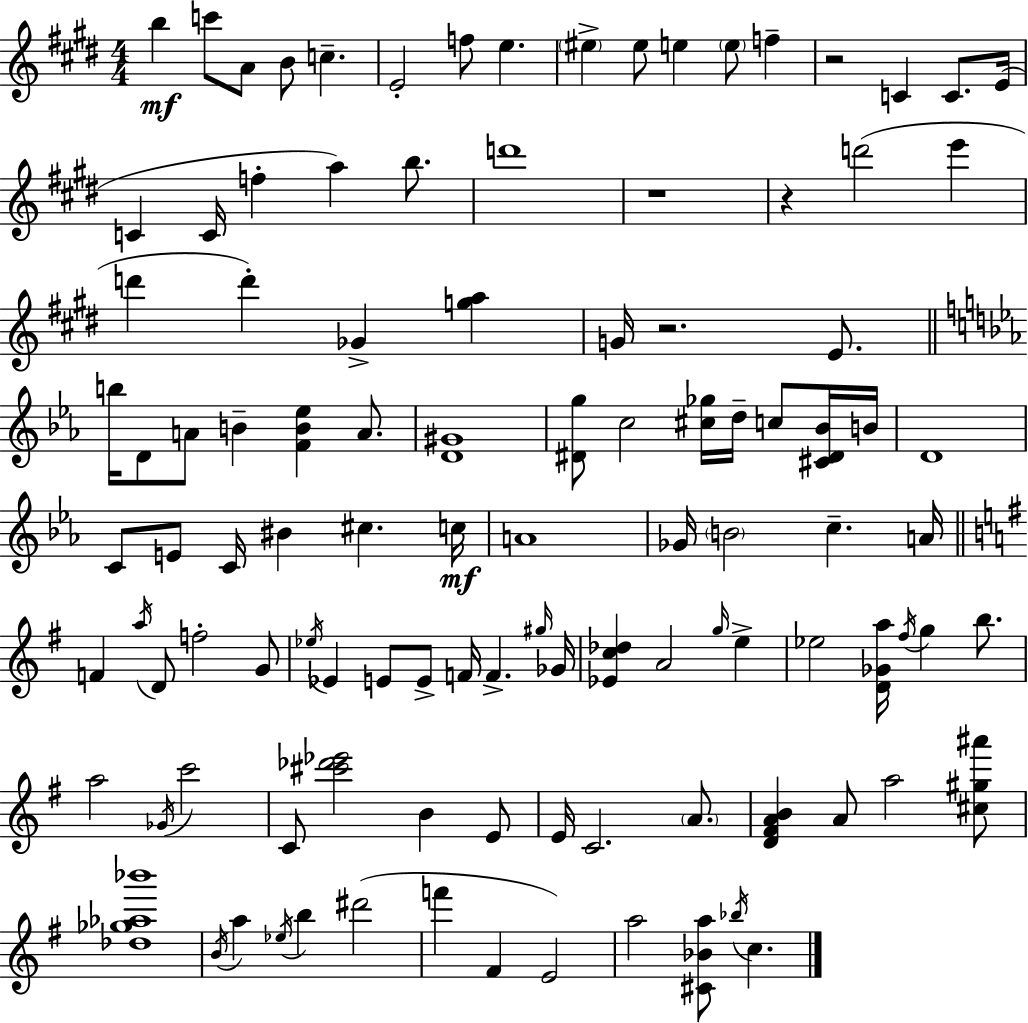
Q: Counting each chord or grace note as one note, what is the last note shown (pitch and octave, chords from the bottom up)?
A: C5